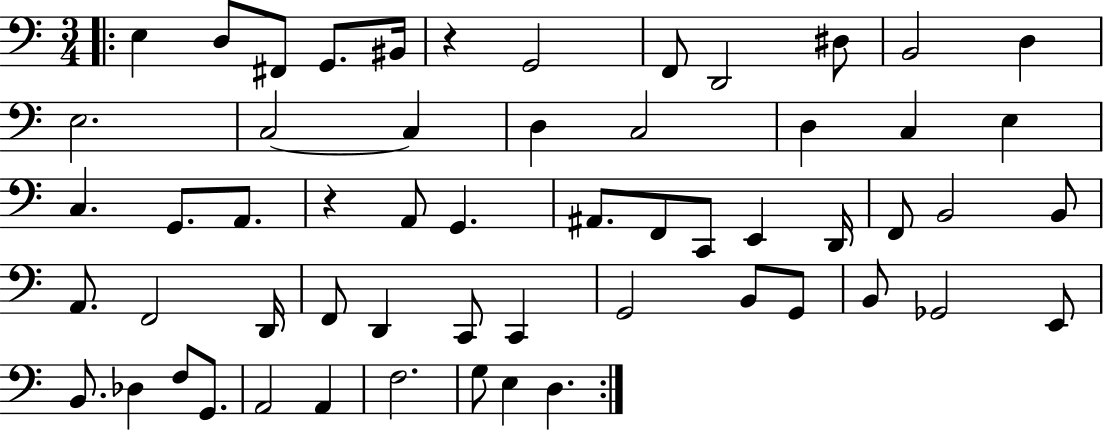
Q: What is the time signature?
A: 3/4